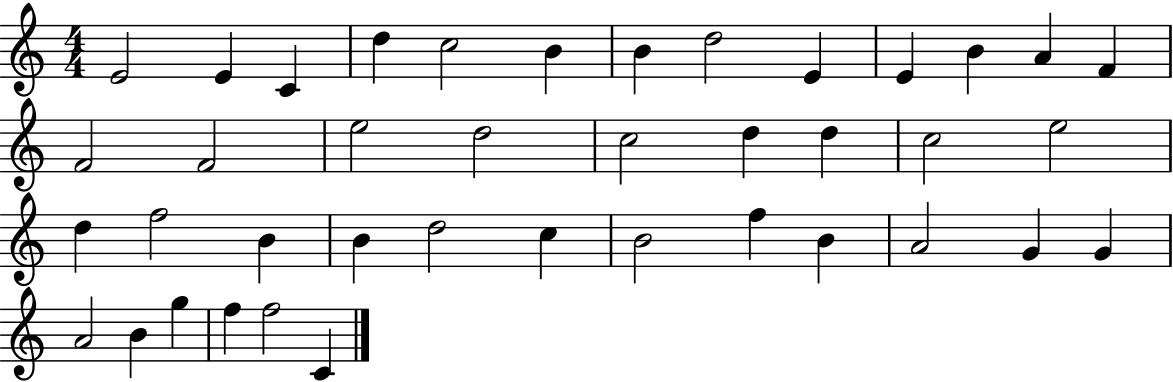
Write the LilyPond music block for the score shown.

{
  \clef treble
  \numericTimeSignature
  \time 4/4
  \key c \major
  e'2 e'4 c'4 | d''4 c''2 b'4 | b'4 d''2 e'4 | e'4 b'4 a'4 f'4 | \break f'2 f'2 | e''2 d''2 | c''2 d''4 d''4 | c''2 e''2 | \break d''4 f''2 b'4 | b'4 d''2 c''4 | b'2 f''4 b'4 | a'2 g'4 g'4 | \break a'2 b'4 g''4 | f''4 f''2 c'4 | \bar "|."
}